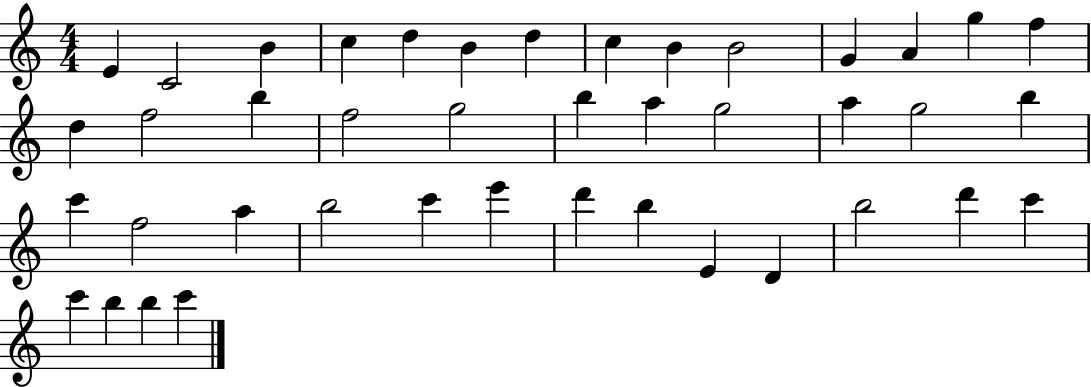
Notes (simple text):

E4/q C4/h B4/q C5/q D5/q B4/q D5/q C5/q B4/q B4/h G4/q A4/q G5/q F5/q D5/q F5/h B5/q F5/h G5/h B5/q A5/q G5/h A5/q G5/h B5/q C6/q F5/h A5/q B5/h C6/q E6/q D6/q B5/q E4/q D4/q B5/h D6/q C6/q C6/q B5/q B5/q C6/q